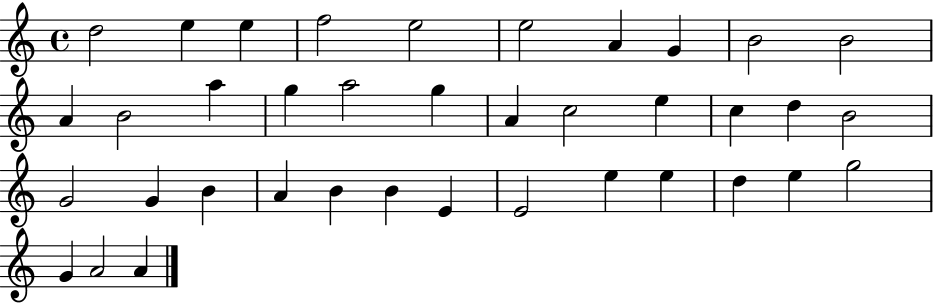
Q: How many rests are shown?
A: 0